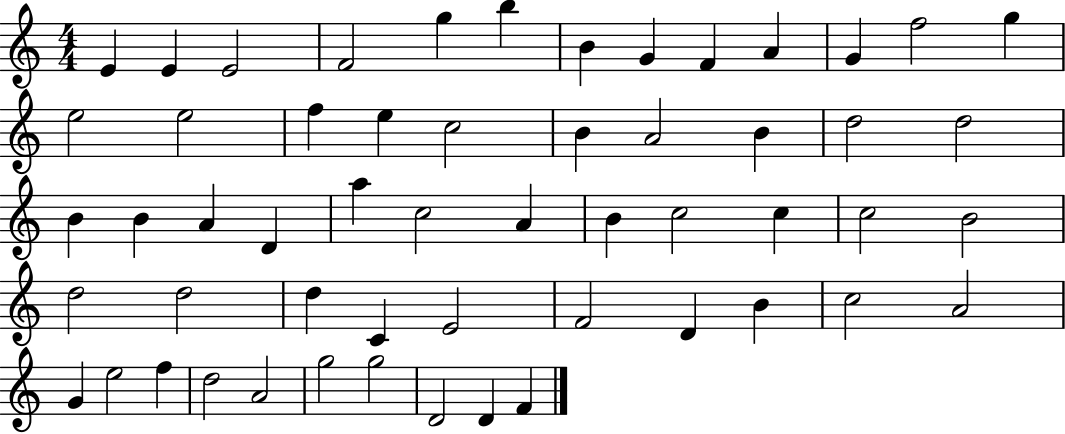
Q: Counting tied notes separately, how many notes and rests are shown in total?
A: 55